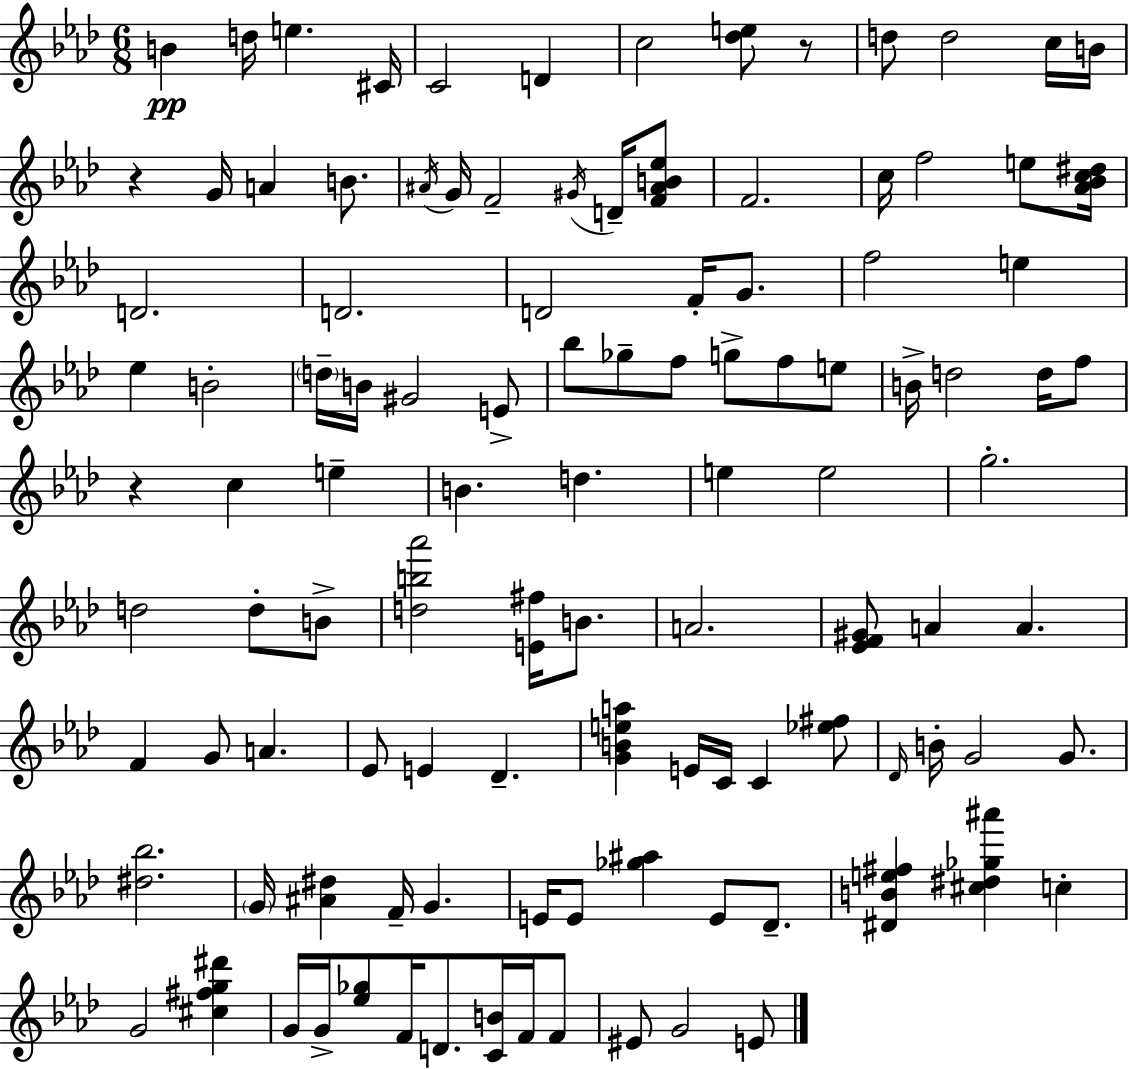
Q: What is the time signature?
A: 6/8